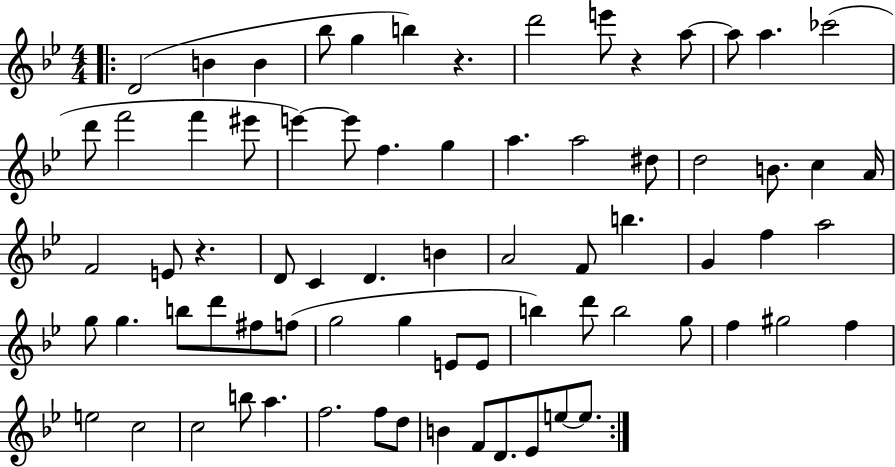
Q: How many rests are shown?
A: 3